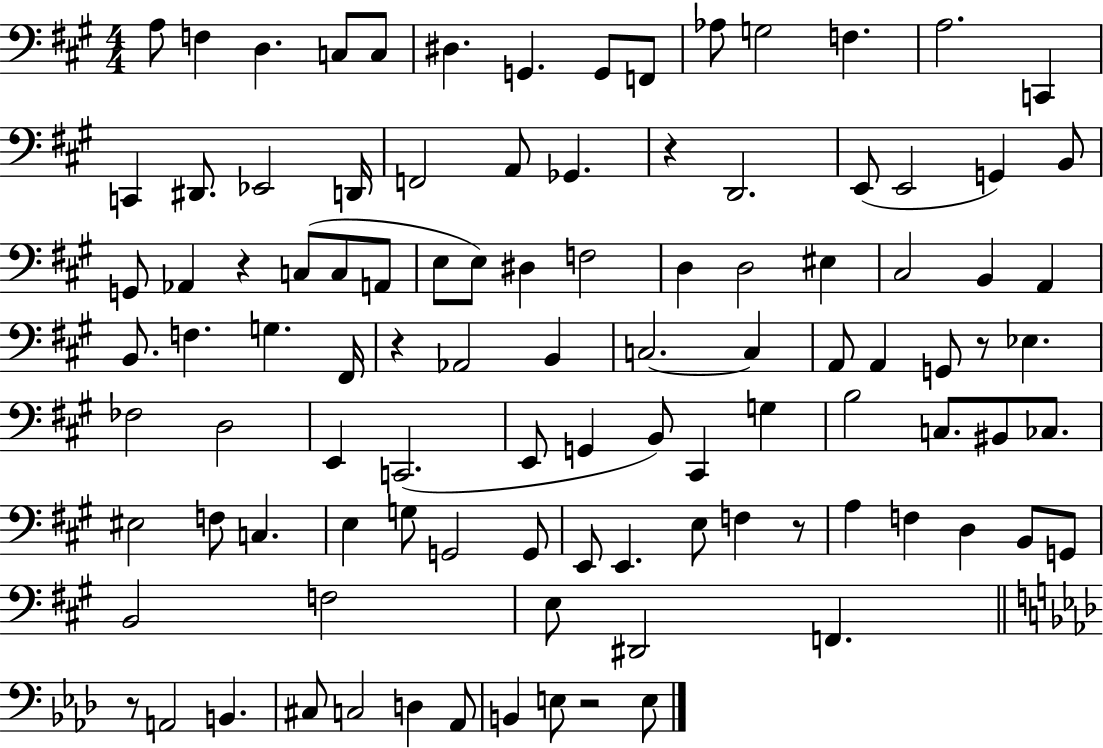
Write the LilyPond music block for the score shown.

{
  \clef bass
  \numericTimeSignature
  \time 4/4
  \key a \major
  a8 f4 d4. c8 c8 | dis4. g,4. g,8 f,8 | aes8 g2 f4. | a2. c,4 | \break c,4 dis,8. ees,2 d,16 | f,2 a,8 ges,4. | r4 d,2. | e,8( e,2 g,4) b,8 | \break g,8 aes,4 r4 c8( c8 a,8 | e8 e8) dis4 f2 | d4 d2 eis4 | cis2 b,4 a,4 | \break b,8. f4. g4. fis,16 | r4 aes,2 b,4 | c2.~ c4 | a,8 a,4 g,8 r8 ees4. | \break fes2 d2 | e,4 c,2.( | e,8 g,4 b,8) cis,4 g4 | b2 c8. bis,8 ces8. | \break eis2 f8 c4. | e4 g8 g,2 g,8 | e,8 e,4. e8 f4 r8 | a4 f4 d4 b,8 g,8 | \break b,2 f2 | e8 dis,2 f,4. | \bar "||" \break \key f \minor r8 a,2 b,4. | cis8 c2 d4 aes,8 | b,4 e8 r2 e8 | \bar "|."
}